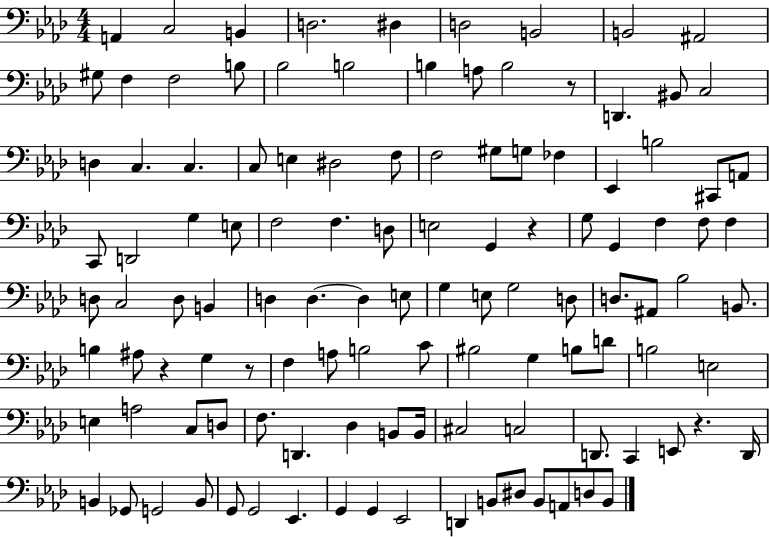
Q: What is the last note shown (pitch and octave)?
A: B2